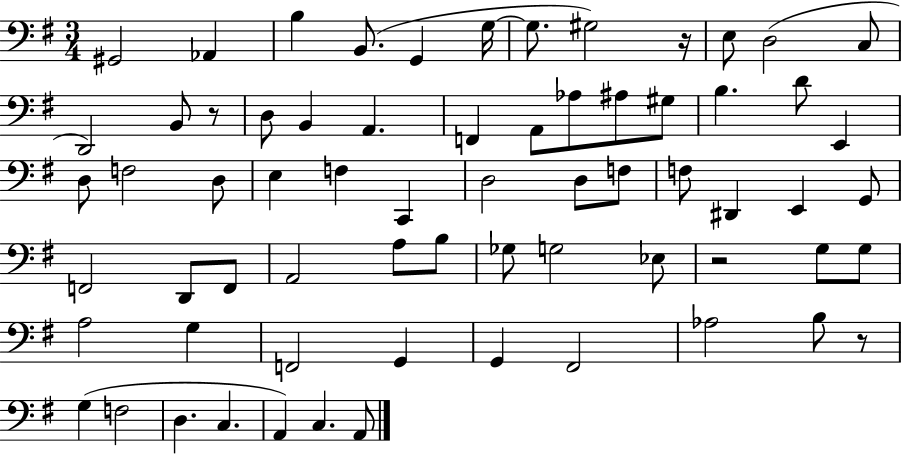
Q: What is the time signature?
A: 3/4